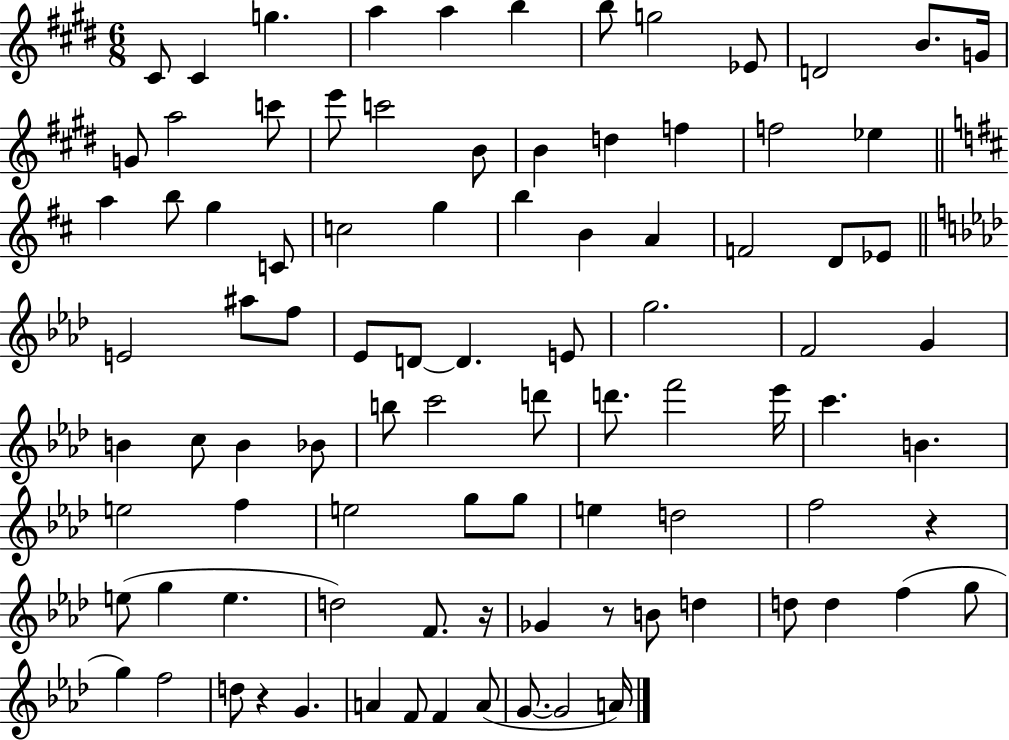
C#4/e C#4/q G5/q. A5/q A5/q B5/q B5/e G5/h Eb4/e D4/h B4/e. G4/s G4/e A5/h C6/e E6/e C6/h B4/e B4/q D5/q F5/q F5/h Eb5/q A5/q B5/e G5/q C4/e C5/h G5/q B5/q B4/q A4/q F4/h D4/e Eb4/e E4/h A#5/e F5/e Eb4/e D4/e D4/q. E4/e G5/h. F4/h G4/q B4/q C5/e B4/q Bb4/e B5/e C6/h D6/e D6/e. F6/h Eb6/s C6/q. B4/q. E5/h F5/q E5/h G5/e G5/e E5/q D5/h F5/h R/q E5/e G5/q E5/q. D5/h F4/e. R/s Gb4/q R/e B4/e D5/q D5/e D5/q F5/q G5/e G5/q F5/h D5/e R/q G4/q. A4/q F4/e F4/q A4/e G4/e. G4/h A4/s